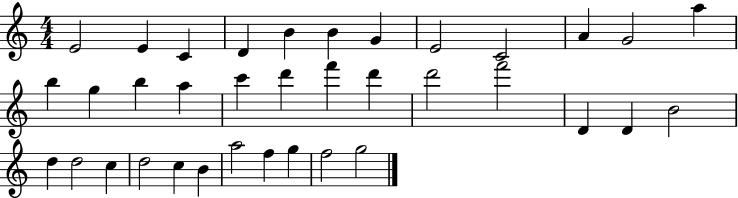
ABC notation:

X:1
T:
M:4/4
L:1/8
K:C
E4 E2 C2 | D2 B2 B2 G2 | E4 C4 | A2 G4 a2 |
b2 g2 b2 a2 | c'2 d'2 f'2 d'2 | d'4 f'4 | D2 D2 B4 |
d2 d4 c2 | d4 c2 B2 | a4 f2 g2 | f4 g4 |]